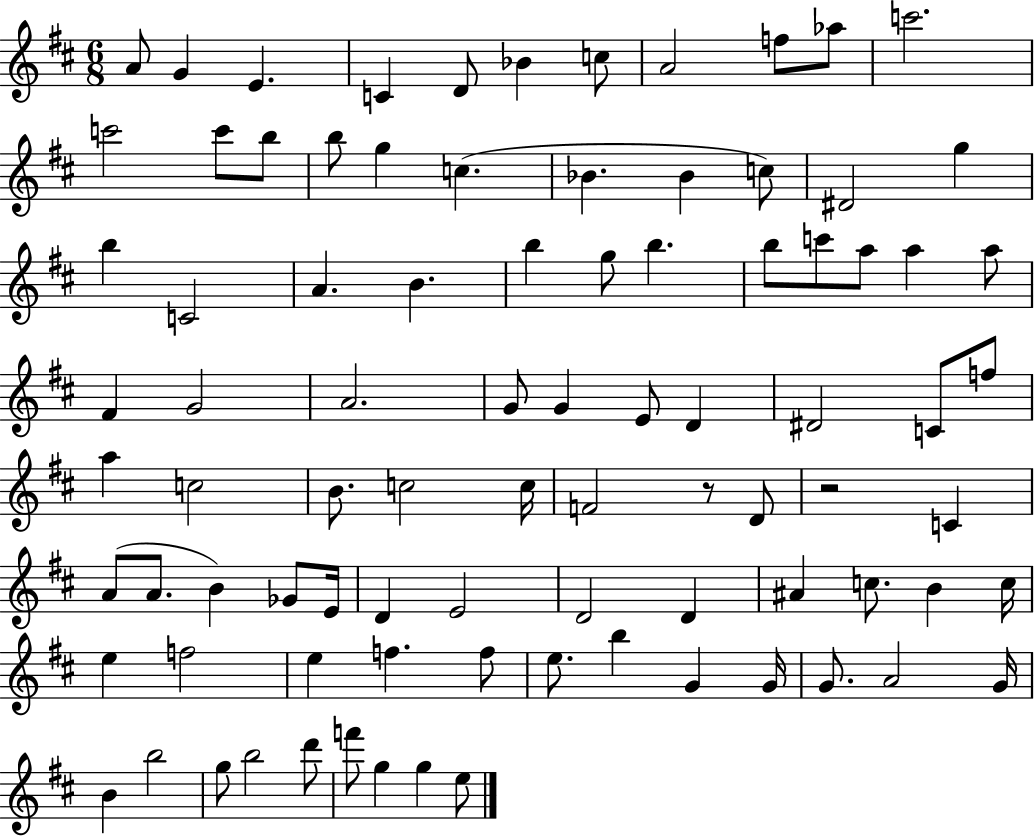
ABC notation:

X:1
T:
M:6/8
L:1/8
K:D
A G2 E3 | =C2 D _B2 =c | A4 =f _a | =c'6 |
=c'4 =c' b | b g2 (=c3 | _B3 _B2 =c) | ^D4 g2 |
b2 =C4 | A3 B3 | b2 g b3 | b =c' a a2 a |
F2 G4 | A6 | G G2 E D2 | ^D4 =C =f |
a2 =c4 | B3/2 =c4 =c/2 | =F4 z D | z4 =C2 |
(A A3/2 B2) _G E/2 | D2 E4 | D4 D2 | ^A2 =c3/2 B2 =c/2 |
e2 =f4 | e2 =f3 =f | e3/2 b2 G2 G/2 | G3/2 A4 G/2 |
B2 b4 | g b4 d' | =f' g2 g2 e |]